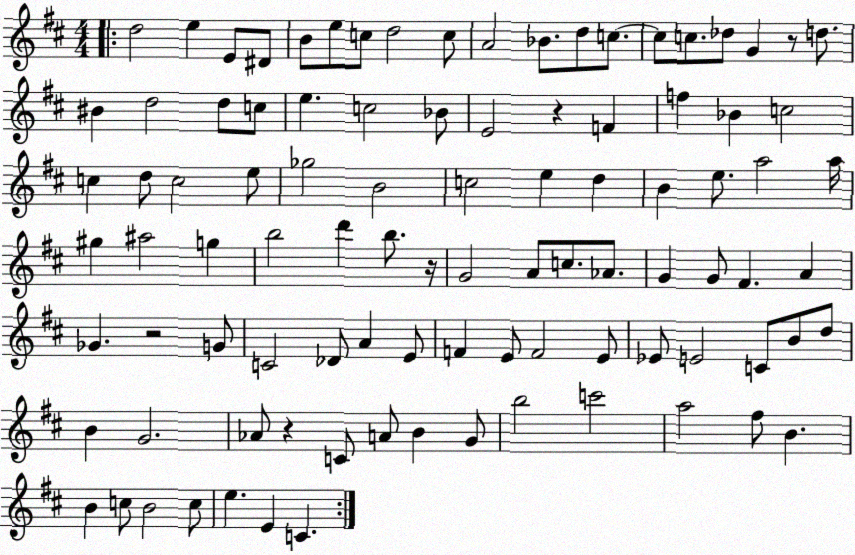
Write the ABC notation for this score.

X:1
T:
M:4/4
L:1/8
K:D
|: d4 e2 E ^D | B e =c d4 =c | A4 _B3/2 d =c3/2- | =c =c3/2 _d G2 z =d3/2 |
^B2 d4 d =c | e3 =c4 _B | E4 z2 =F2 | =f2 _B2 =c4 |
=c2 d =c4 e | _g4 B4 | =c4 e2 d2 | B2 e3/2 a4 a/2 |
^g2 ^a4 =g2 | b4 d'2 b3/2 z/2 | G4 A =c3/2 _A3/2 | G2 G F3 A2 |
_G3 z4 =G | =C4 _D A2 E | =F2 E =F4 E | _E =E4 =C B d |
B2 G6 | _A z2 =C =A B2 G | b4 =c'4 | a4 f B3 |
B2 =c B4 =c | e3 E2 =C3 :|